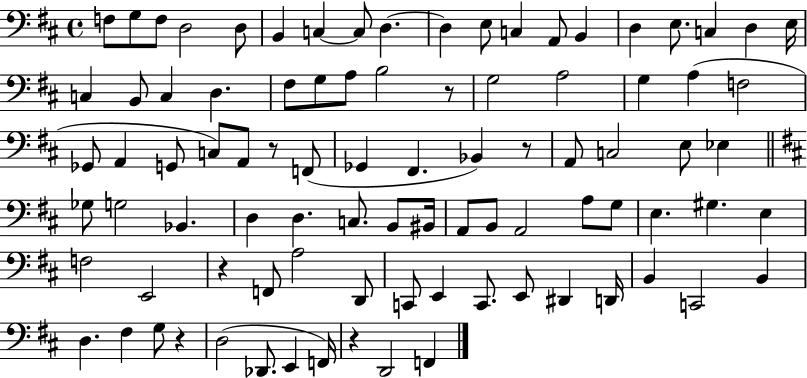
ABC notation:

X:1
T:
M:C
L:1/8
K:D clef=bass
=F, G, =F, D,4 D, | B,,2 =C,2- =C, D,3- | D,2 E, =C,2 A,, B,,2 | D,2 E,3/2 =C,2 D,2 E,/2 |
=C,2 B,, =C,2 D,3 | F, G, A, B,4 z | G,4 A,4 | G,2 (A,2 =F,4 |
_G,, A,,2 =G,, =C,) A,, z (=F,, | _G,,2 F,,3 _B,,2) z | A,, =C,4 E, _E,2 ||
K:D clef=bass
_G, =G,4 _B,,3 | D,2 D,3 =C,3/2 B,, ^B,,/2 | A,, B,, A,,4 A, G, | E,3 ^G,3 E,2 |
=F,4 E,,4 | z2 =F,, A,4 D,, | =C,, E,,2 =C,,3/2 E,, ^D,,2 =D,,/2 | B,,2 =C,,4 B,,2 |
D,3 F,2 G, z2 | (D,4 _D,,3/2 E,,2 =F,,/2) | z2 D,,4 =F,,2 |]